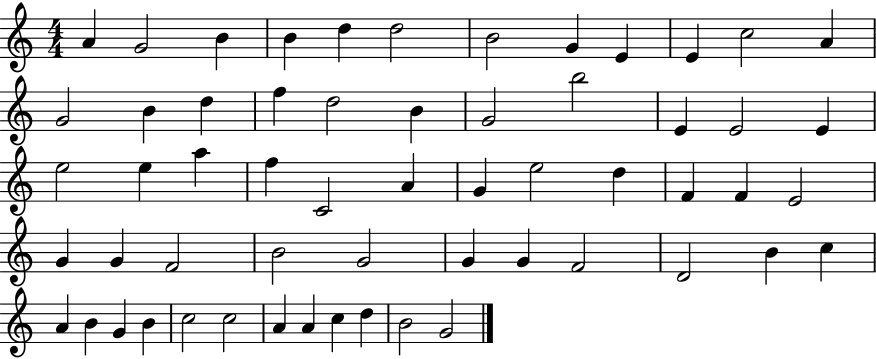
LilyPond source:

{
  \clef treble
  \numericTimeSignature
  \time 4/4
  \key c \major
  a'4 g'2 b'4 | b'4 d''4 d''2 | b'2 g'4 e'4 | e'4 c''2 a'4 | \break g'2 b'4 d''4 | f''4 d''2 b'4 | g'2 b''2 | e'4 e'2 e'4 | \break e''2 e''4 a''4 | f''4 c'2 a'4 | g'4 e''2 d''4 | f'4 f'4 e'2 | \break g'4 g'4 f'2 | b'2 g'2 | g'4 g'4 f'2 | d'2 b'4 c''4 | \break a'4 b'4 g'4 b'4 | c''2 c''2 | a'4 a'4 c''4 d''4 | b'2 g'2 | \break \bar "|."
}